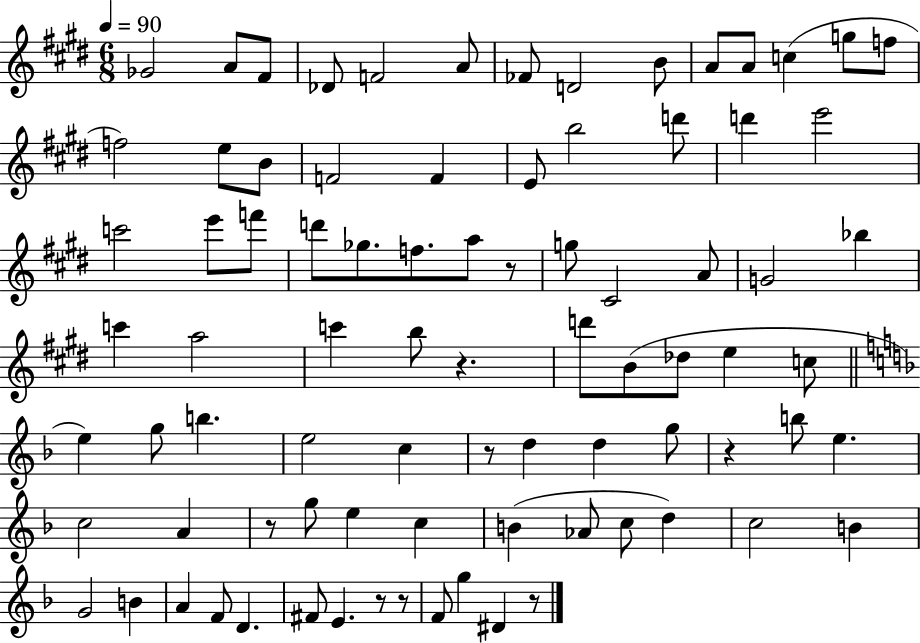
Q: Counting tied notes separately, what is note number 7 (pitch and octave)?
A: Fb4